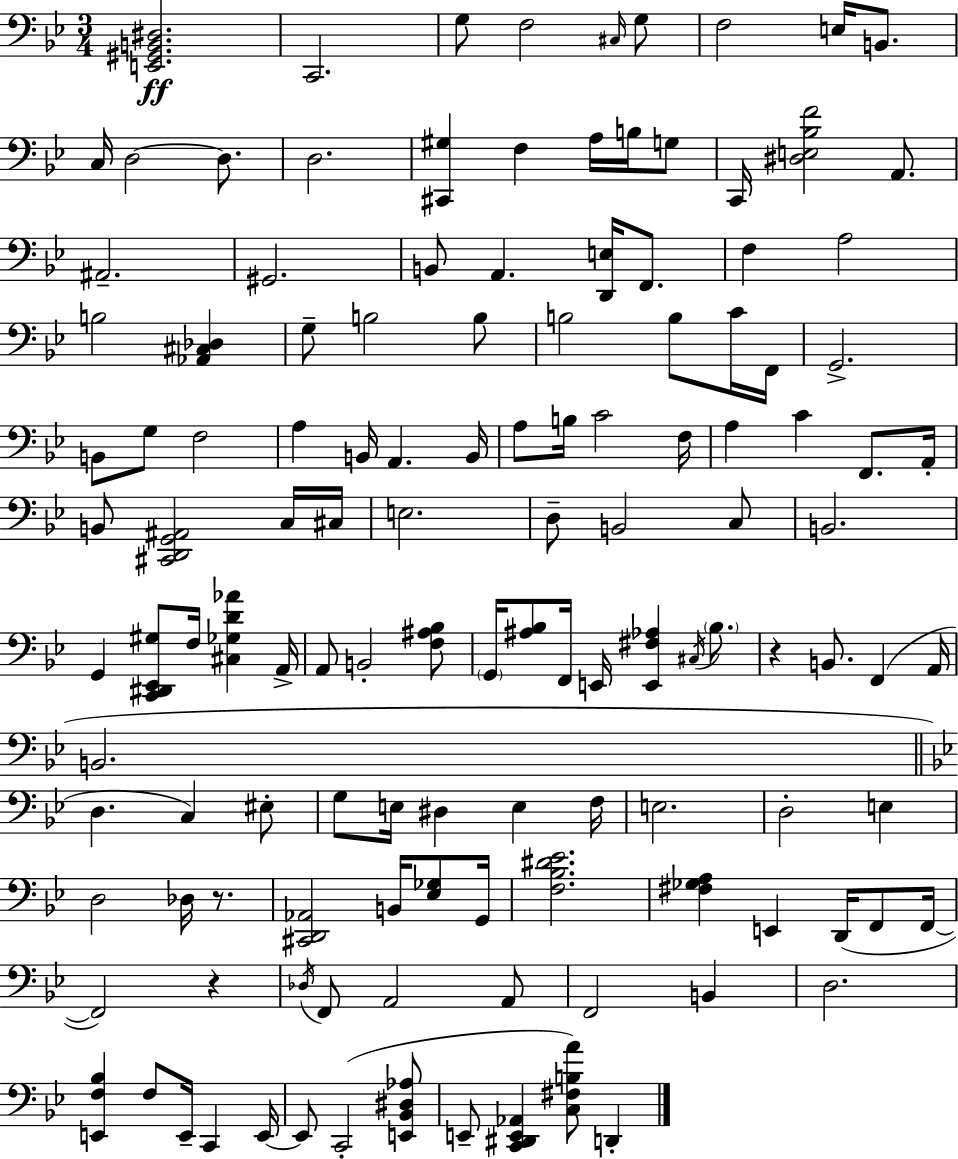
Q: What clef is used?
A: bass